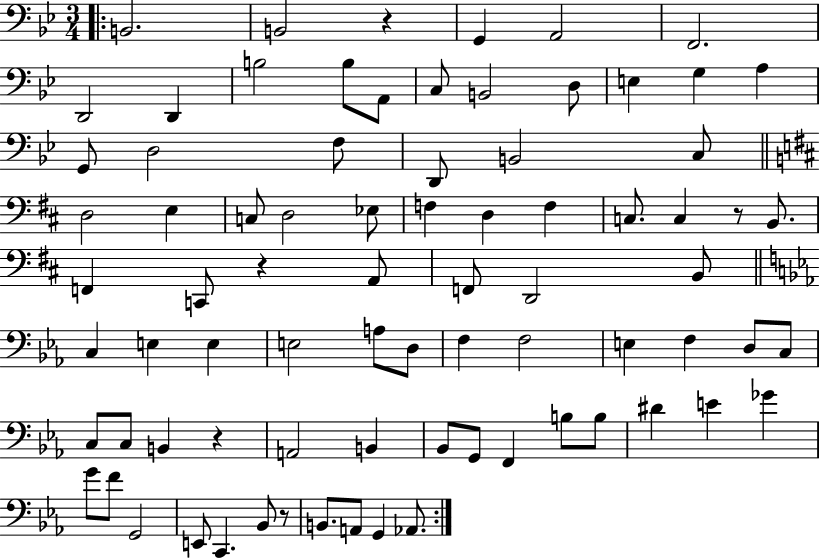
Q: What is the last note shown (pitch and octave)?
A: Ab2